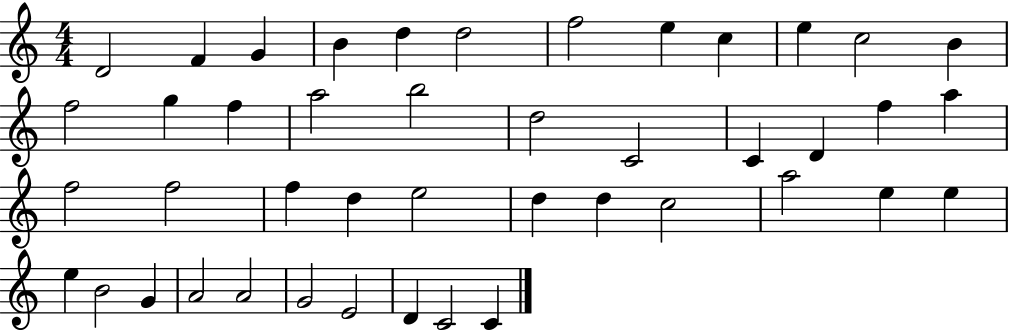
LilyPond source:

{
  \clef treble
  \numericTimeSignature
  \time 4/4
  \key c \major
  d'2 f'4 g'4 | b'4 d''4 d''2 | f''2 e''4 c''4 | e''4 c''2 b'4 | \break f''2 g''4 f''4 | a''2 b''2 | d''2 c'2 | c'4 d'4 f''4 a''4 | \break f''2 f''2 | f''4 d''4 e''2 | d''4 d''4 c''2 | a''2 e''4 e''4 | \break e''4 b'2 g'4 | a'2 a'2 | g'2 e'2 | d'4 c'2 c'4 | \break \bar "|."
}